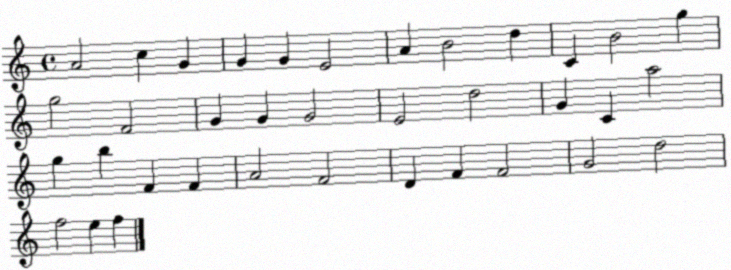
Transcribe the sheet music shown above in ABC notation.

X:1
T:
M:C
L:1/8
K:C
A4 c2 G2 | G2 G2 E4 | A2 B4 d2 | C2 B4 g2 |
g4 F4 | G2 G2 G4 | E4 d4 | G2 C2 a4 |
g2 b2 F2 F2 | A4 F4 | D2 F2 F4 | G4 d4 |
f4 e2 f2 |]